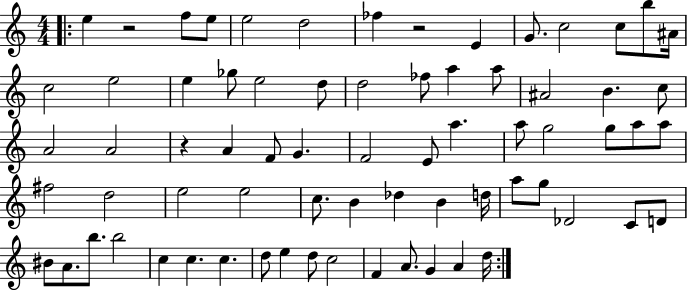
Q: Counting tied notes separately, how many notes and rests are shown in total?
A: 71